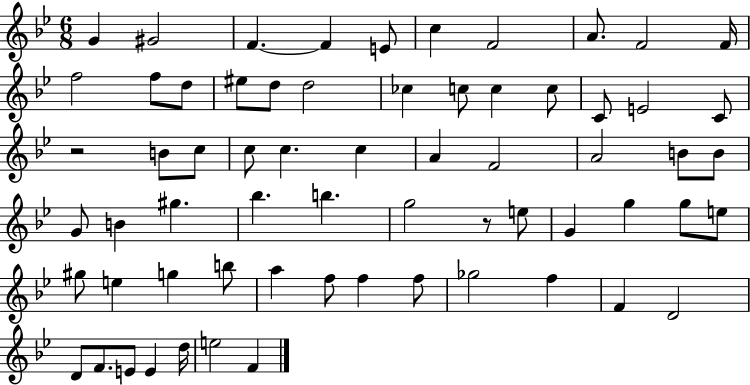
G4/q G#4/h F4/q. F4/q E4/e C5/q F4/h A4/e. F4/h F4/s F5/h F5/e D5/e E#5/e D5/e D5/h Cb5/q C5/e C5/q C5/e C4/e E4/h C4/e R/h B4/e C5/e C5/e C5/q. C5/q A4/q F4/h A4/h B4/e B4/e G4/e B4/q G#5/q. Bb5/q. B5/q. G5/h R/e E5/e G4/q G5/q G5/e E5/e G#5/e E5/q G5/q B5/e A5/q F5/e F5/q F5/e Gb5/h F5/q F4/q D4/h D4/e F4/e. E4/e E4/q D5/s E5/h F4/q